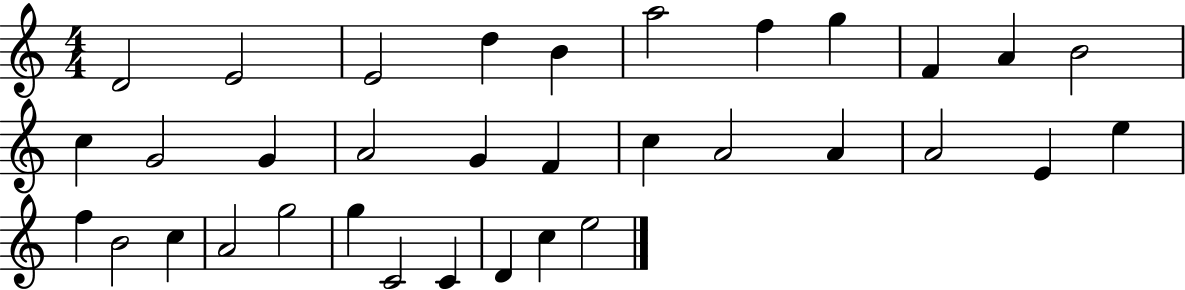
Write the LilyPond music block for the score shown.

{
  \clef treble
  \numericTimeSignature
  \time 4/4
  \key c \major
  d'2 e'2 | e'2 d''4 b'4 | a''2 f''4 g''4 | f'4 a'4 b'2 | \break c''4 g'2 g'4 | a'2 g'4 f'4 | c''4 a'2 a'4 | a'2 e'4 e''4 | \break f''4 b'2 c''4 | a'2 g''2 | g''4 c'2 c'4 | d'4 c''4 e''2 | \break \bar "|."
}